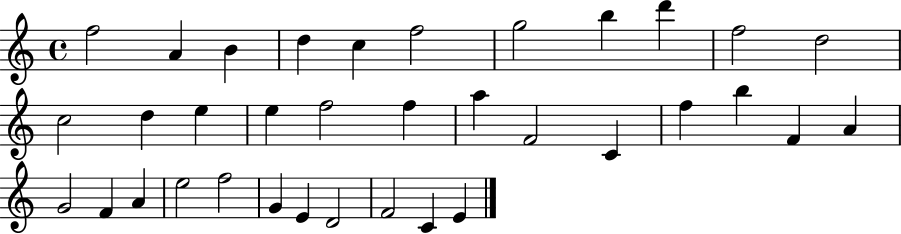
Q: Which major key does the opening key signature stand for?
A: C major